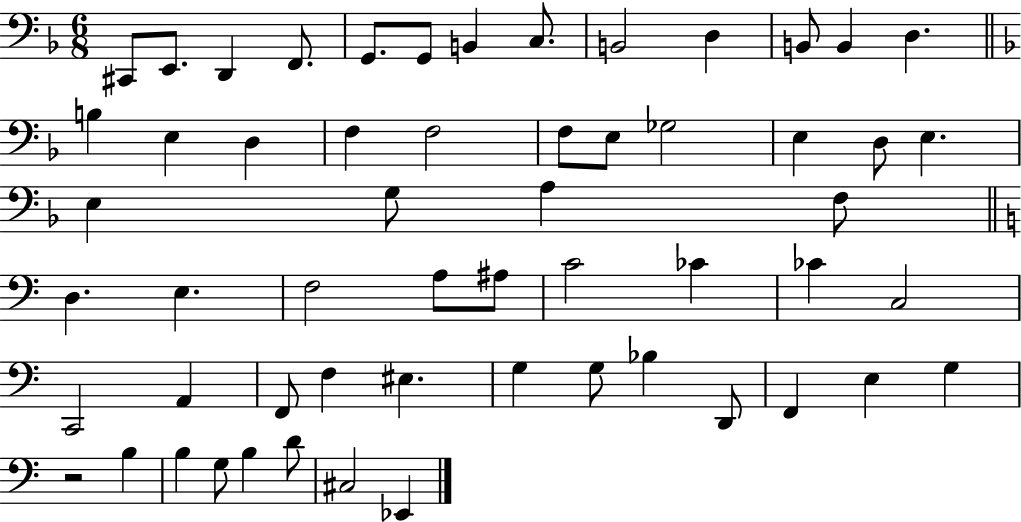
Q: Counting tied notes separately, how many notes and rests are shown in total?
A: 57